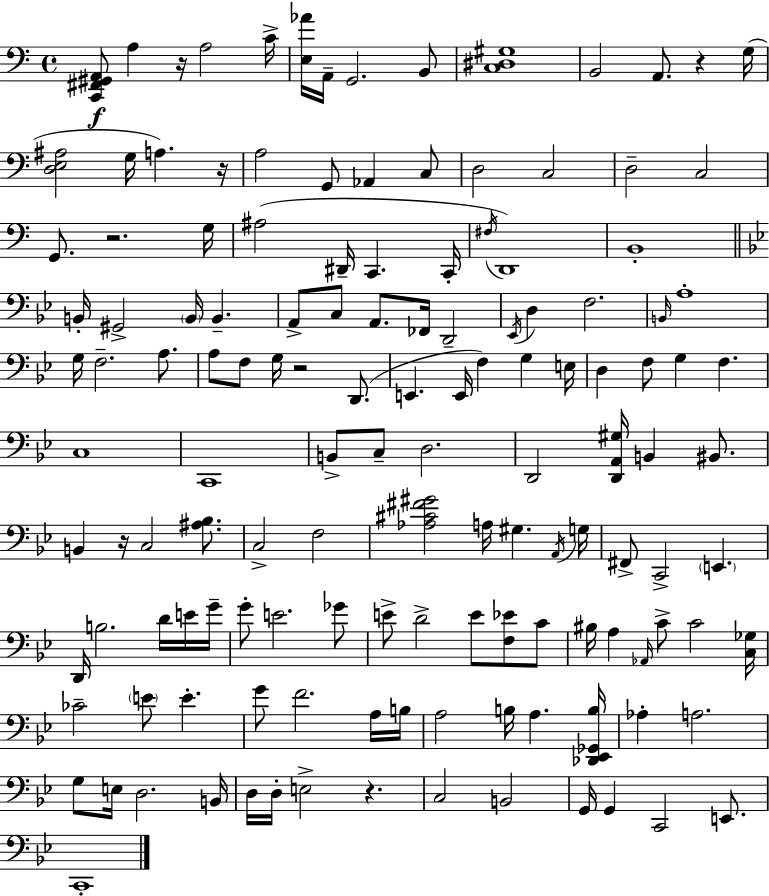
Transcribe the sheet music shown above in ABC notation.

X:1
T:
M:C
L:1/8
K:C clef=bass
!f![C,,^F,,^G,,A,,] A,2 z/2 A,4 !accent!C/2 | [E,_A]/2 !tenuto!=A,,/2 G,,6 B,, | [C,^D,^G,]8 | B,,4 A,,3/2 z2 (G,/2 |
[D,E,^A,]4 G,/2 =A,3) z/2 | A,4 G,, _A,,2 C, | D,4 C,4 | !tenuto!D,4 C,4 |
G,,3/2 z6 G,/2 | (^A,4 !tenuto!^D,,/2 C,,3 .C,,/2 | {/^F,/2} D,,8) | .B,,8 ||
K:Bb clef=bass
.=B,,/2 !accent!^G,,4 =B,,/2 !tenuto!=B,,3 | !accent!A,, C, A,,3/2 _F,,/2 !tenuto!D,,4 | {/E,,/2} D,2 F,6 | {=B,,/2} .A,8 |
G,/2 !tenuto!F,6 A,3/2 | A, F, G,/2 z4 (D,,3/2 | =E,,3 =E,,/2 F,2) G,2 =E,/2 | D,2 F, G,2 F,3 |
C,8 | C,,8 | !accent!=B,, !tenuto!C, D,6 | D,,4 [D,,A,,^G,]/2 =B,,2 ^B,,3/2 |
=B,,2 z/2 C,4 [^A,_B,]3/2 | !accent!C,4 F,4 | [_A,^C^F^G]4 =A,/2 ^G,3 {/=A,,/2} =G,/2 | !accent!^F,, !accent!C,,4 =E,,3 |
D,,/2 =B,6 D/2 =E/2 !tenuto!G/2 | .G =E6 _G | !accent!=E !accent!D4 =E [F,_E] C | ^B,/2 A,2 {_A,,/2} !accent!C C4 [C,_G,]/2 |
!tenuto!_C4 =E .=E3 | G F6 A,/2 =B,/2 | A,4 =B,/2 A,3 [_D,,E,,_G,,=B,]/2 | ._A,2 =A,6 |
G, =E,/2 D,6 =B,,/2 | D,/2 .D,/2 !accent!=E,4 z3 | C,4 =B,,4 | G,,/2 G,,2 C,,4 =E,,3/2 |
.C,,8 |]